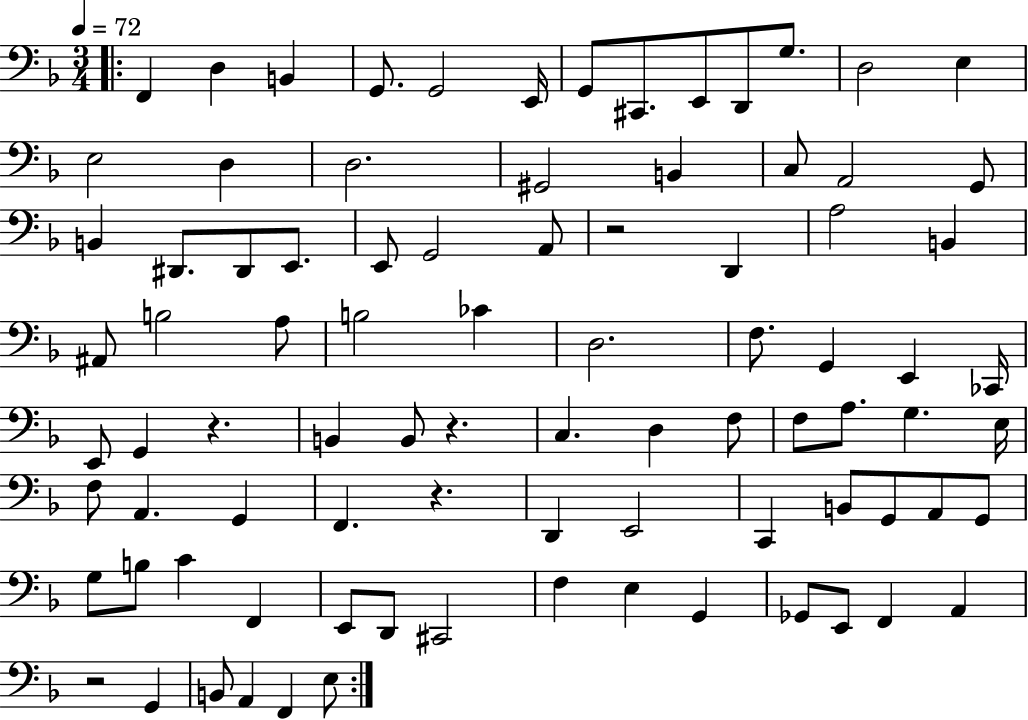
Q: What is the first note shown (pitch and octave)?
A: F2